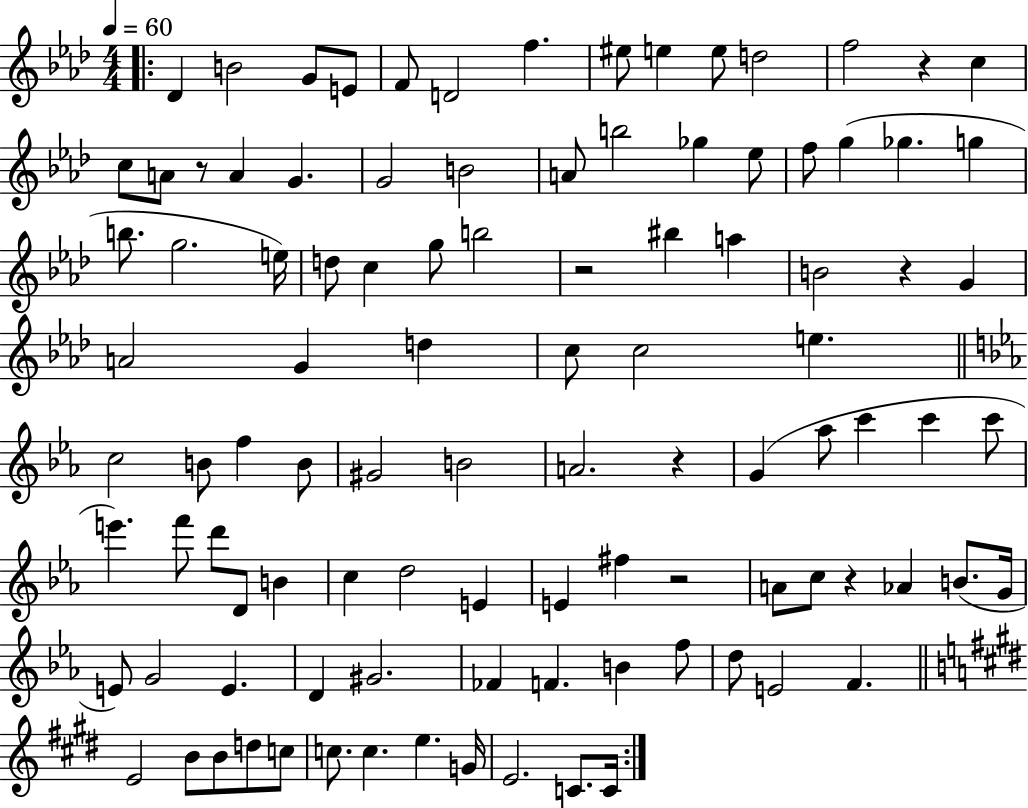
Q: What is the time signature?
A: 4/4